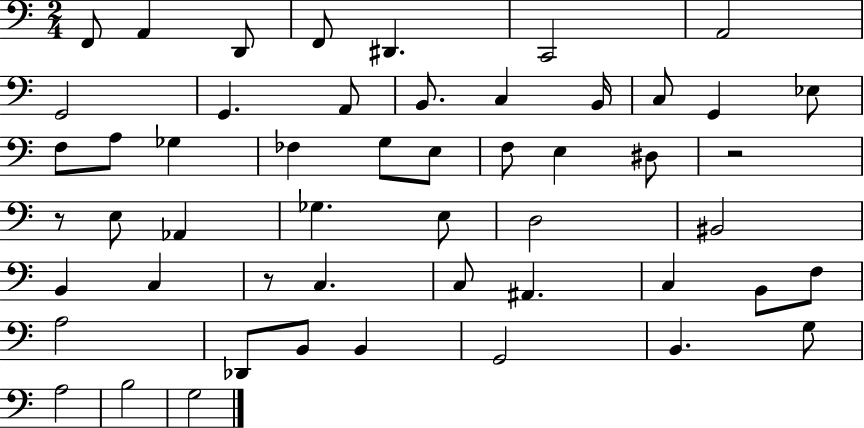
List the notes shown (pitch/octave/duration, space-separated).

F2/e A2/q D2/e F2/e D#2/q. C2/h A2/h G2/h G2/q. A2/e B2/e. C3/q B2/s C3/e G2/q Eb3/e F3/e A3/e Gb3/q Fb3/q G3/e E3/e F3/e E3/q D#3/e R/h R/e E3/e Ab2/q Gb3/q. E3/e D3/h B#2/h B2/q C3/q R/e C3/q. C3/e A#2/q. C3/q B2/e F3/e A3/h Db2/e B2/e B2/q G2/h B2/q. G3/e A3/h B3/h G3/h